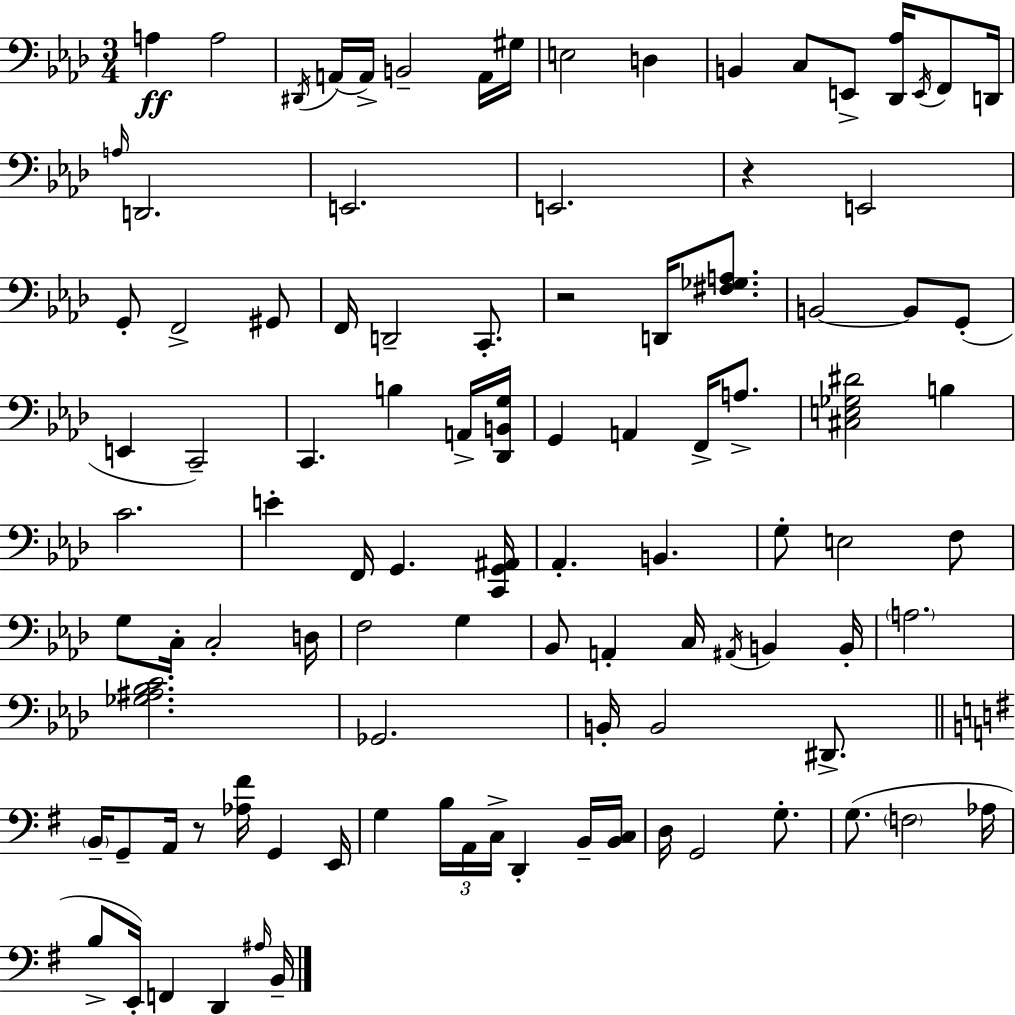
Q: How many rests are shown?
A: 3